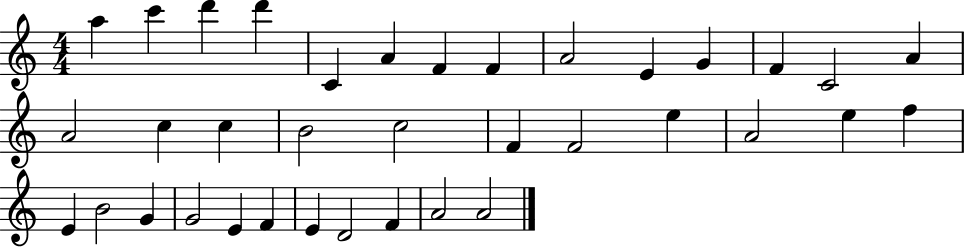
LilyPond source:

{
  \clef treble
  \numericTimeSignature
  \time 4/4
  \key c \major
  a''4 c'''4 d'''4 d'''4 | c'4 a'4 f'4 f'4 | a'2 e'4 g'4 | f'4 c'2 a'4 | \break a'2 c''4 c''4 | b'2 c''2 | f'4 f'2 e''4 | a'2 e''4 f''4 | \break e'4 b'2 g'4 | g'2 e'4 f'4 | e'4 d'2 f'4 | a'2 a'2 | \break \bar "|."
}